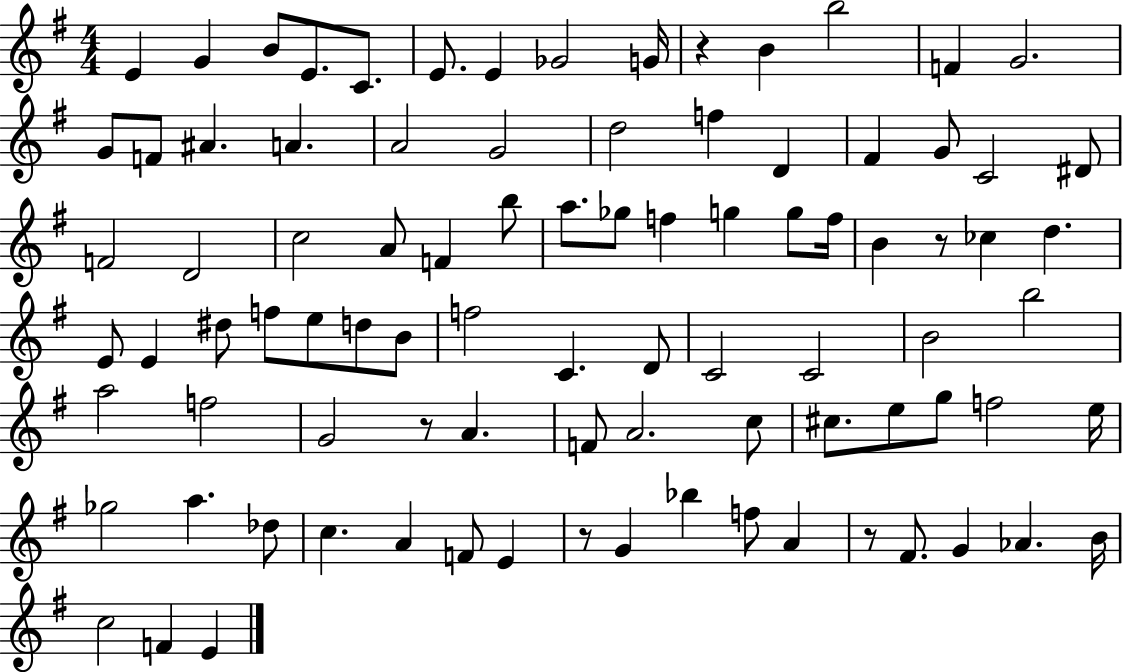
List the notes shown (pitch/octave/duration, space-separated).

E4/q G4/q B4/e E4/e. C4/e. E4/e. E4/q Gb4/h G4/s R/q B4/q B5/h F4/q G4/h. G4/e F4/e A#4/q. A4/q. A4/h G4/h D5/h F5/q D4/q F#4/q G4/e C4/h D#4/e F4/h D4/h C5/h A4/e F4/q B5/e A5/e. Gb5/e F5/q G5/q G5/e F5/s B4/q R/e Cb5/q D5/q. E4/e E4/q D#5/e F5/e E5/e D5/e B4/e F5/h C4/q. D4/e C4/h C4/h B4/h B5/h A5/h F5/h G4/h R/e A4/q. F4/e A4/h. C5/e C#5/e. E5/e G5/e F5/h E5/s Gb5/h A5/q. Db5/e C5/q. A4/q F4/e E4/q R/e G4/q Bb5/q F5/e A4/q R/e F#4/e. G4/q Ab4/q. B4/s C5/h F4/q E4/q